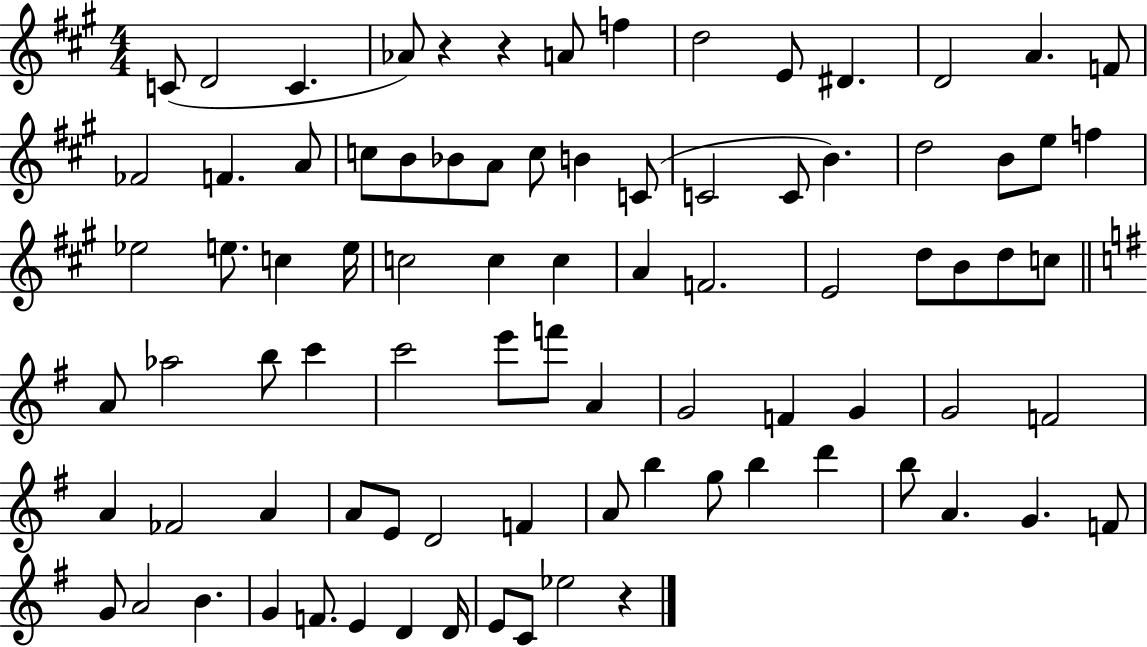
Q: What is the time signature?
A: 4/4